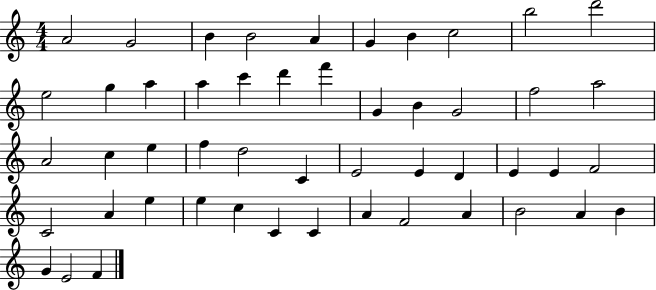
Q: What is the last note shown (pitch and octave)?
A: F4